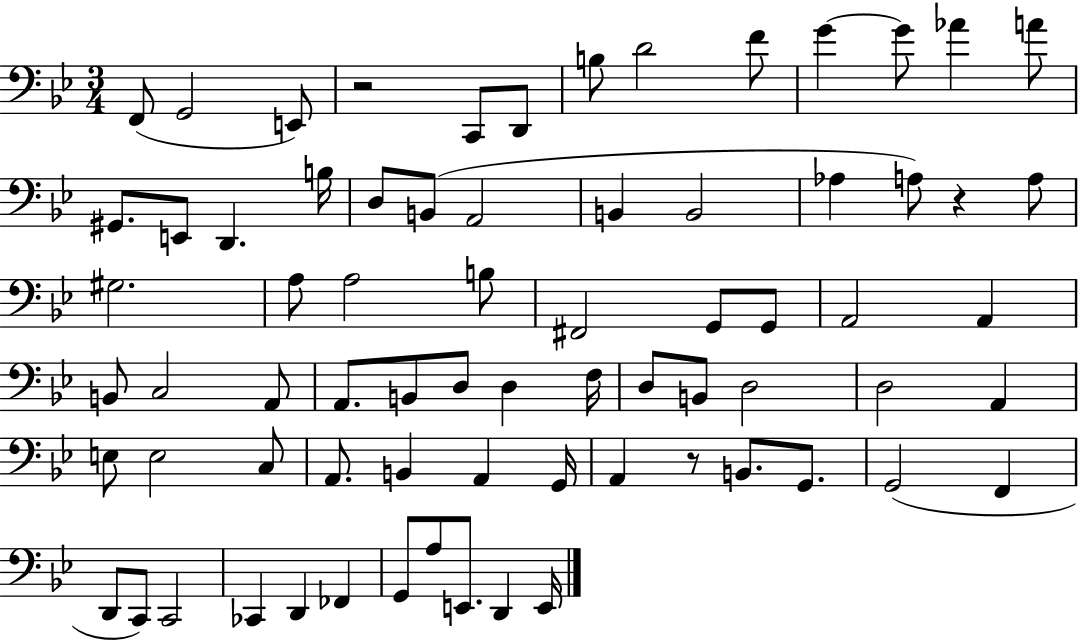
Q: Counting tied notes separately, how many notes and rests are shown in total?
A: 72